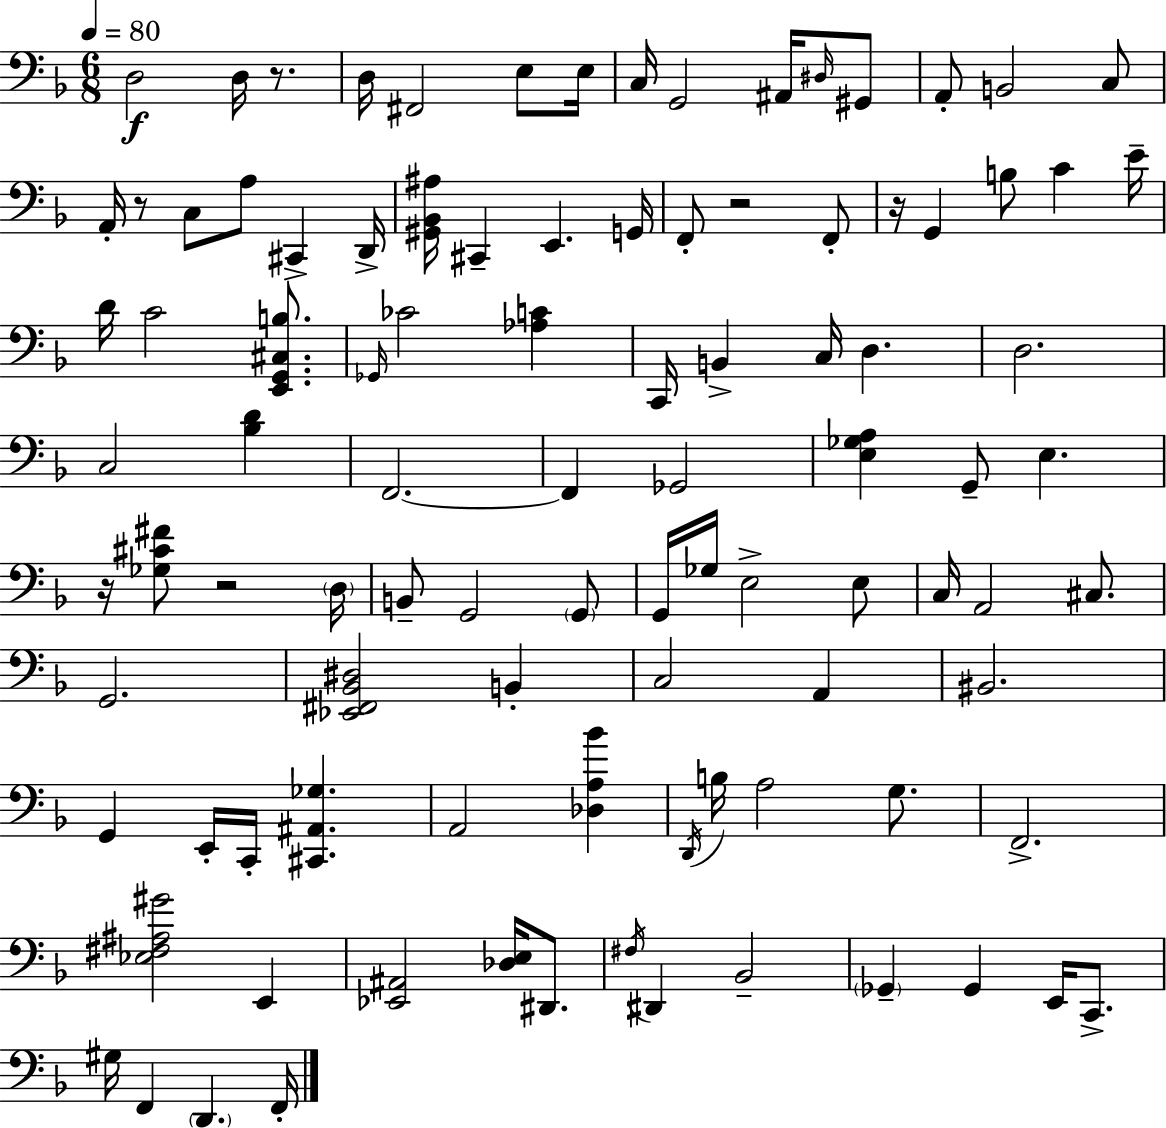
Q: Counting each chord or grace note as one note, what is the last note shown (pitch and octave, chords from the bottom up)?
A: F2